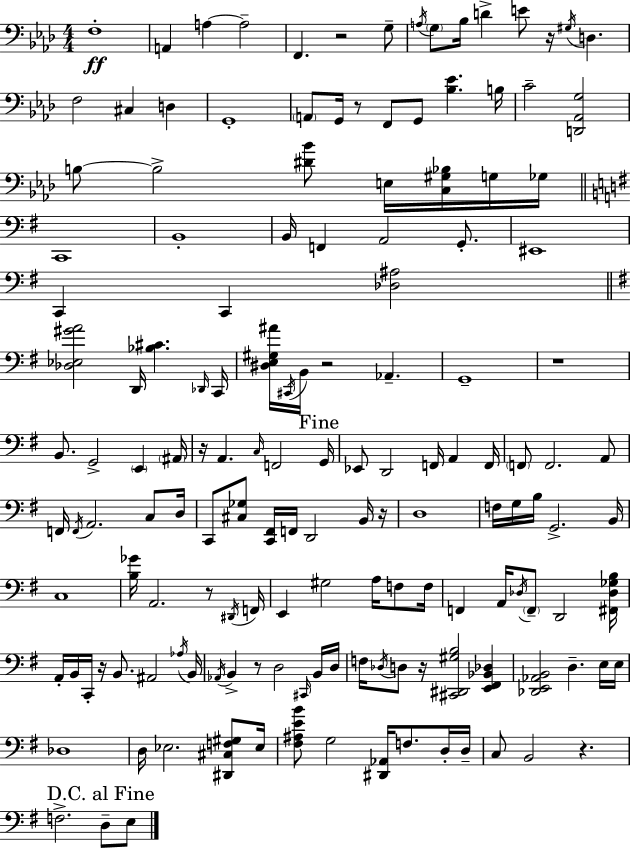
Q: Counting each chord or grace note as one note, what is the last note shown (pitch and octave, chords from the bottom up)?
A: E3